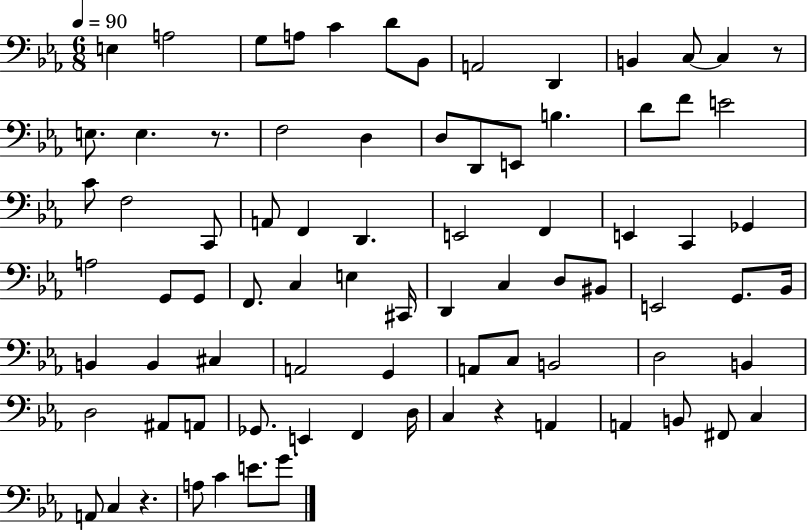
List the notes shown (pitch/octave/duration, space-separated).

E3/q A3/h G3/e A3/e C4/q D4/e Bb2/e A2/h D2/q B2/q C3/e C3/q R/e E3/e. E3/q. R/e. F3/h D3/q D3/e D2/e E2/e B3/q. D4/e F4/e E4/h C4/e F3/h C2/e A2/e F2/q D2/q. E2/h F2/q E2/q C2/q Gb2/q A3/h G2/e G2/e F2/e. C3/q E3/q C#2/s D2/q C3/q D3/e B#2/e E2/h G2/e. Bb2/s B2/q B2/q C#3/q A2/h G2/q A2/e C3/e B2/h D3/h B2/q D3/h A#2/e A2/e Gb2/e. E2/q F2/q D3/s C3/q R/q A2/q A2/q B2/e F#2/e C3/q A2/e C3/q R/q. A3/e C4/q E4/e. G4/e.